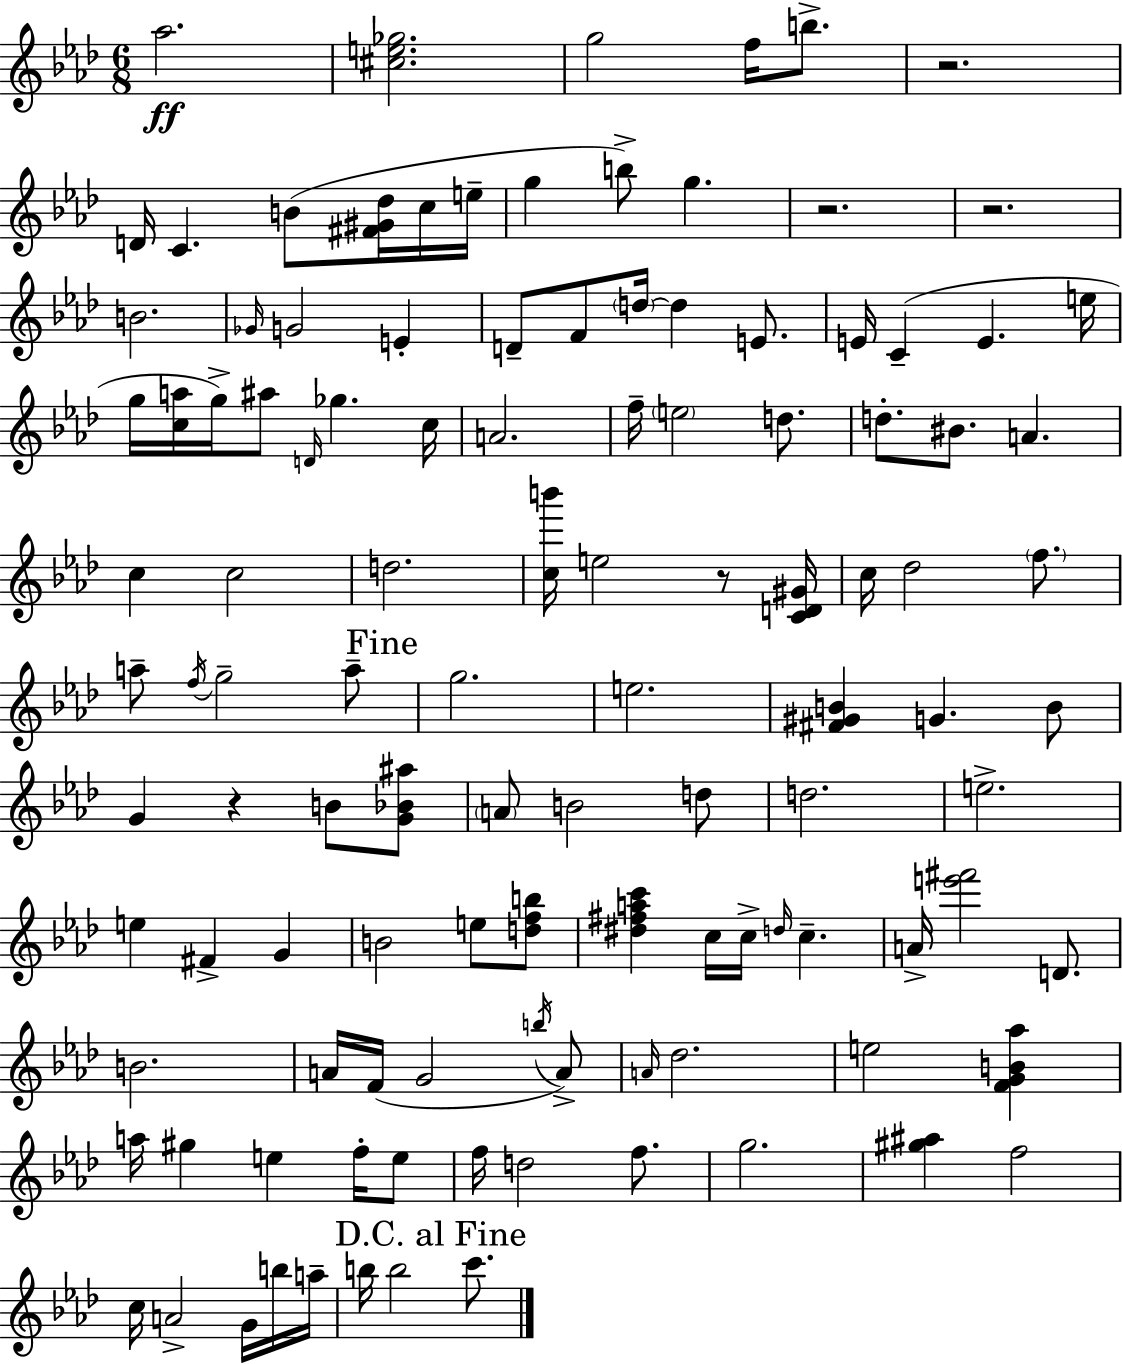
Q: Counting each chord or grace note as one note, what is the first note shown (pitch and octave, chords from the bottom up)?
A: Ab5